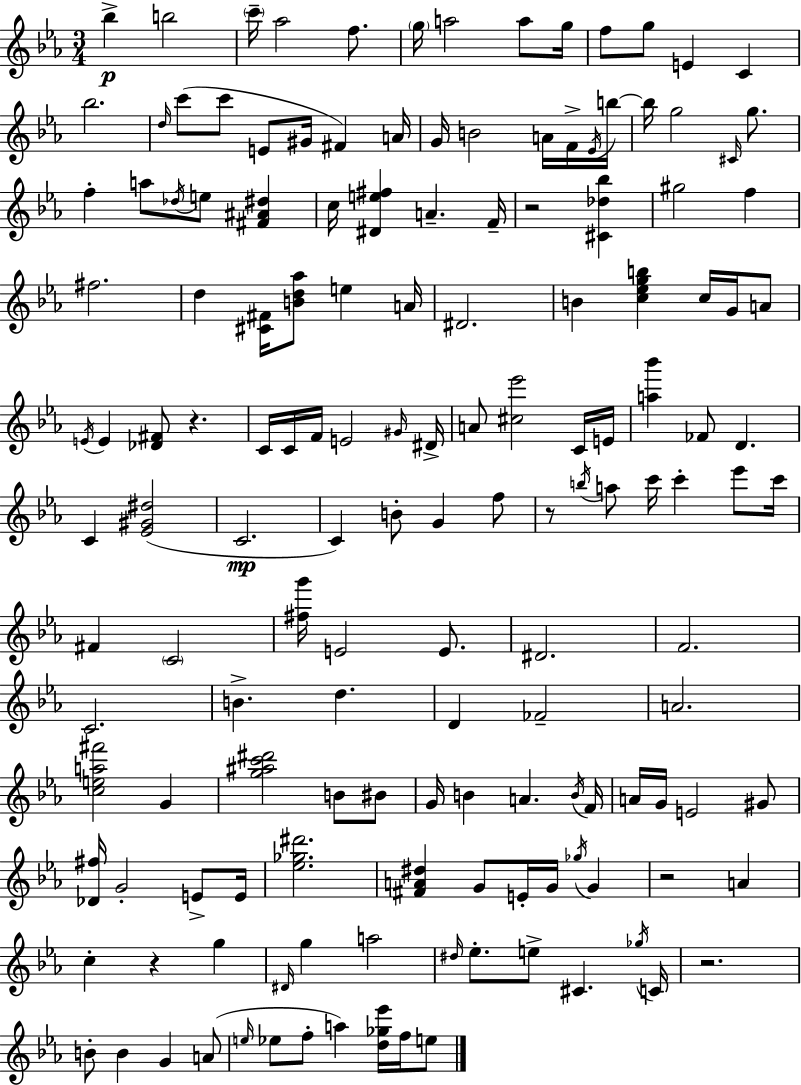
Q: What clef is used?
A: treble